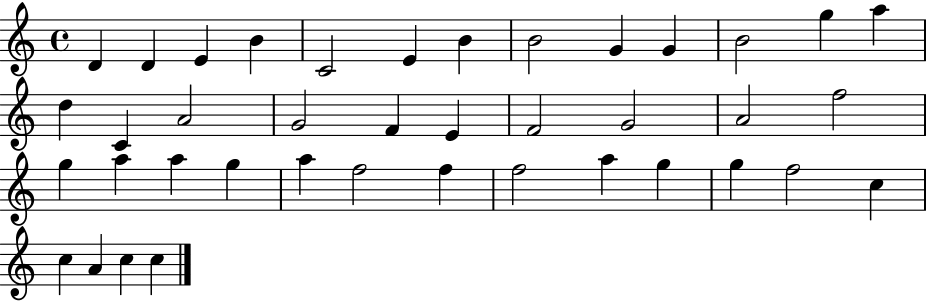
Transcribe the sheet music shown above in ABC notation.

X:1
T:
M:C
L:1/8
K:C
D2 D2 E2 B2 | C4 E2 B2 | B4 G2 G2 | B4 g2 a2 |
d2 C2 A4 | G4 F2 E2 | F4 G4 | A4 f4 |
g2 a2 a2 g2 | a2 f4 f2 | f4 a2 g2 | g2 f4 c2 |
c2 A2 c2 c2 |]